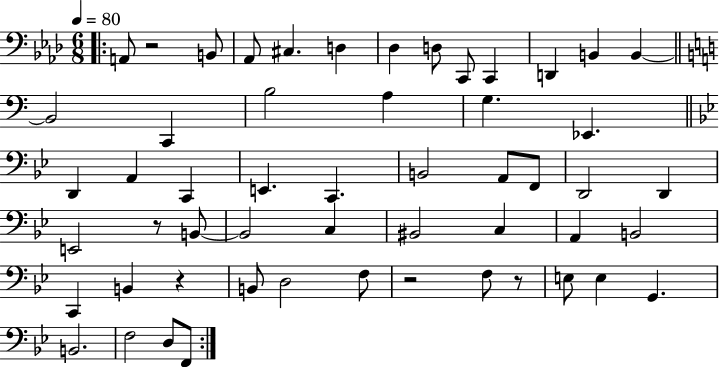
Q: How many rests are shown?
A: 5